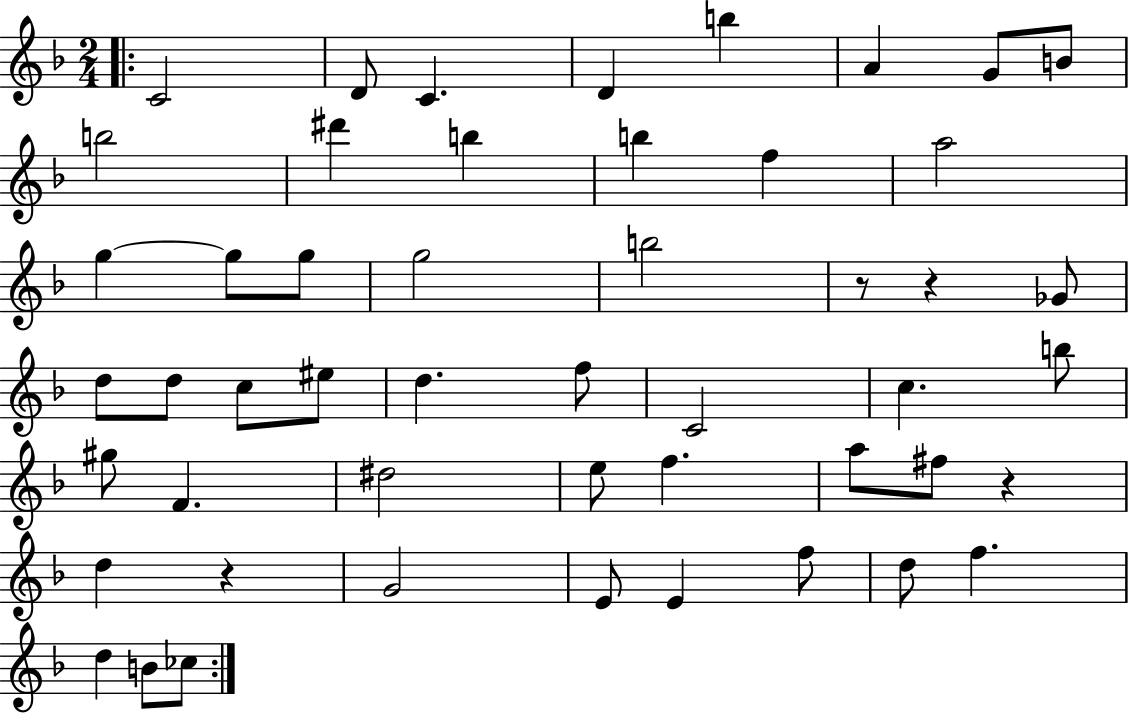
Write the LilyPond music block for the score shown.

{
  \clef treble
  \numericTimeSignature
  \time 2/4
  \key f \major
  \repeat volta 2 { \bar ".|:" c'2 | d'8 c'4. | d'4 b''4 | a'4 g'8 b'8 | \break b''2 | dis'''4 b''4 | b''4 f''4 | a''2 | \break g''4~ g''8 g''8 | g''2 | b''2 | r8 r4 ges'8 | \break d''8 d''8 c''8 eis''8 | d''4. f''8 | c'2 | c''4. b''8 | \break gis''8 f'4. | dis''2 | e''8 f''4. | a''8 fis''8 r4 | \break d''4 r4 | g'2 | e'8 e'4 f''8 | d''8 f''4. | \break d''4 b'8 ces''8 | }
}